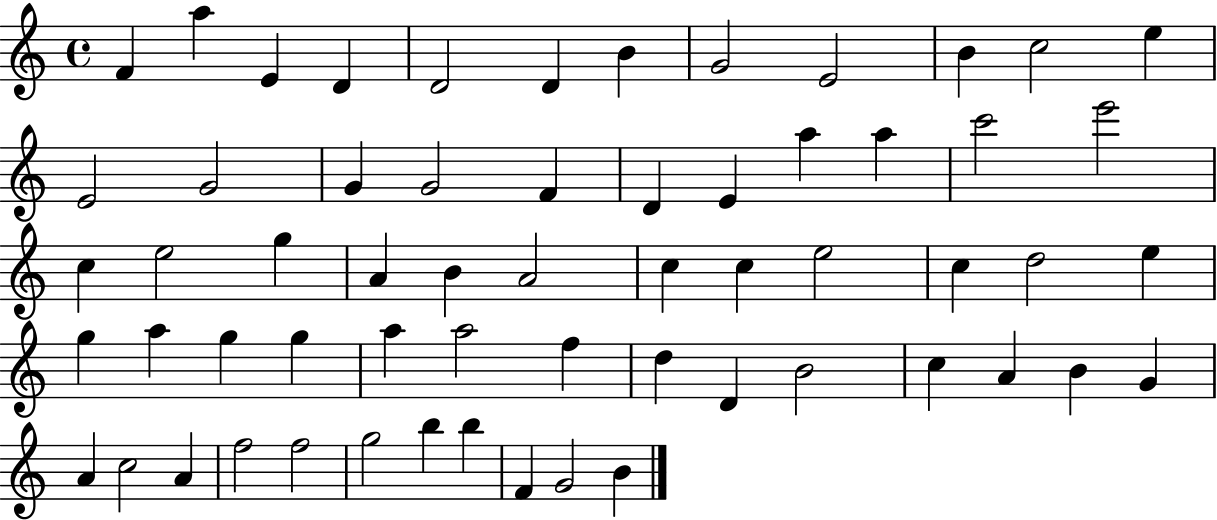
F4/q A5/q E4/q D4/q D4/h D4/q B4/q G4/h E4/h B4/q C5/h E5/q E4/h G4/h G4/q G4/h F4/q D4/q E4/q A5/q A5/q C6/h E6/h C5/q E5/h G5/q A4/q B4/q A4/h C5/q C5/q E5/h C5/q D5/h E5/q G5/q A5/q G5/q G5/q A5/q A5/h F5/q D5/q D4/q B4/h C5/q A4/q B4/q G4/q A4/q C5/h A4/q F5/h F5/h G5/h B5/q B5/q F4/q G4/h B4/q